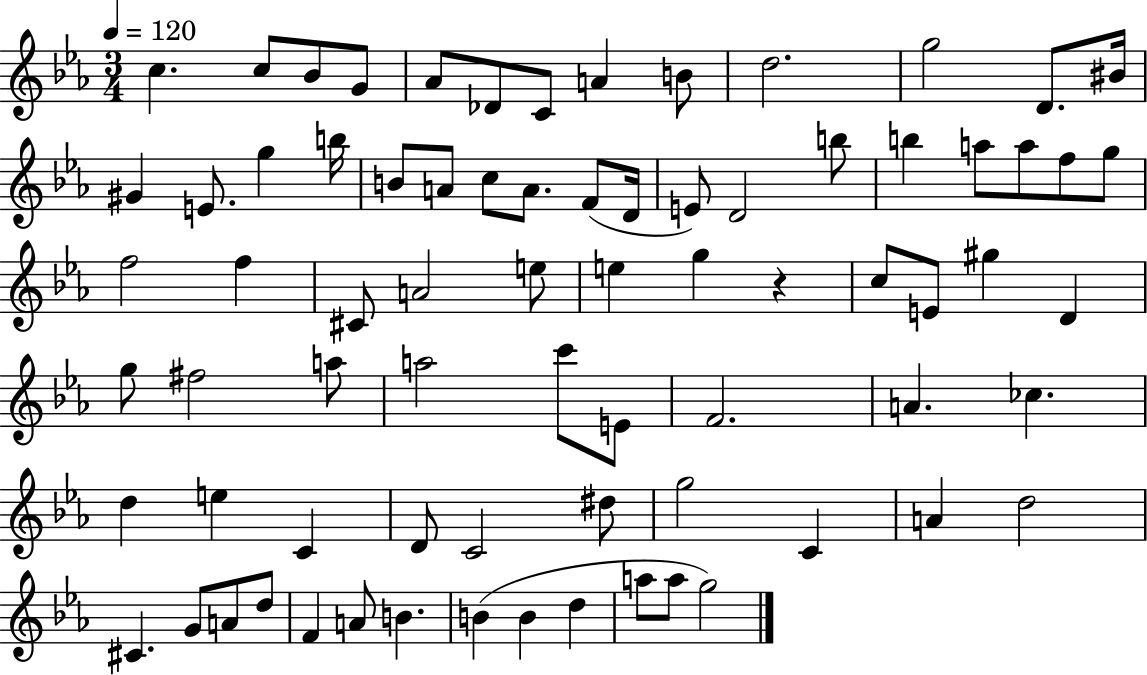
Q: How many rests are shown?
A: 1